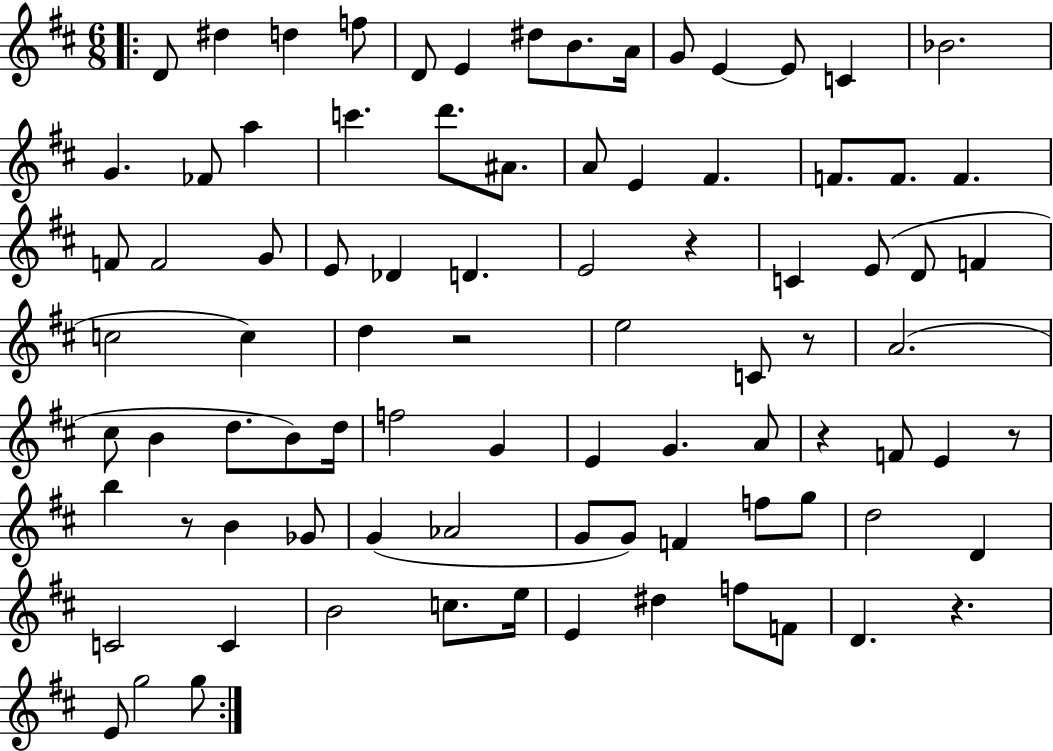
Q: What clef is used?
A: treble